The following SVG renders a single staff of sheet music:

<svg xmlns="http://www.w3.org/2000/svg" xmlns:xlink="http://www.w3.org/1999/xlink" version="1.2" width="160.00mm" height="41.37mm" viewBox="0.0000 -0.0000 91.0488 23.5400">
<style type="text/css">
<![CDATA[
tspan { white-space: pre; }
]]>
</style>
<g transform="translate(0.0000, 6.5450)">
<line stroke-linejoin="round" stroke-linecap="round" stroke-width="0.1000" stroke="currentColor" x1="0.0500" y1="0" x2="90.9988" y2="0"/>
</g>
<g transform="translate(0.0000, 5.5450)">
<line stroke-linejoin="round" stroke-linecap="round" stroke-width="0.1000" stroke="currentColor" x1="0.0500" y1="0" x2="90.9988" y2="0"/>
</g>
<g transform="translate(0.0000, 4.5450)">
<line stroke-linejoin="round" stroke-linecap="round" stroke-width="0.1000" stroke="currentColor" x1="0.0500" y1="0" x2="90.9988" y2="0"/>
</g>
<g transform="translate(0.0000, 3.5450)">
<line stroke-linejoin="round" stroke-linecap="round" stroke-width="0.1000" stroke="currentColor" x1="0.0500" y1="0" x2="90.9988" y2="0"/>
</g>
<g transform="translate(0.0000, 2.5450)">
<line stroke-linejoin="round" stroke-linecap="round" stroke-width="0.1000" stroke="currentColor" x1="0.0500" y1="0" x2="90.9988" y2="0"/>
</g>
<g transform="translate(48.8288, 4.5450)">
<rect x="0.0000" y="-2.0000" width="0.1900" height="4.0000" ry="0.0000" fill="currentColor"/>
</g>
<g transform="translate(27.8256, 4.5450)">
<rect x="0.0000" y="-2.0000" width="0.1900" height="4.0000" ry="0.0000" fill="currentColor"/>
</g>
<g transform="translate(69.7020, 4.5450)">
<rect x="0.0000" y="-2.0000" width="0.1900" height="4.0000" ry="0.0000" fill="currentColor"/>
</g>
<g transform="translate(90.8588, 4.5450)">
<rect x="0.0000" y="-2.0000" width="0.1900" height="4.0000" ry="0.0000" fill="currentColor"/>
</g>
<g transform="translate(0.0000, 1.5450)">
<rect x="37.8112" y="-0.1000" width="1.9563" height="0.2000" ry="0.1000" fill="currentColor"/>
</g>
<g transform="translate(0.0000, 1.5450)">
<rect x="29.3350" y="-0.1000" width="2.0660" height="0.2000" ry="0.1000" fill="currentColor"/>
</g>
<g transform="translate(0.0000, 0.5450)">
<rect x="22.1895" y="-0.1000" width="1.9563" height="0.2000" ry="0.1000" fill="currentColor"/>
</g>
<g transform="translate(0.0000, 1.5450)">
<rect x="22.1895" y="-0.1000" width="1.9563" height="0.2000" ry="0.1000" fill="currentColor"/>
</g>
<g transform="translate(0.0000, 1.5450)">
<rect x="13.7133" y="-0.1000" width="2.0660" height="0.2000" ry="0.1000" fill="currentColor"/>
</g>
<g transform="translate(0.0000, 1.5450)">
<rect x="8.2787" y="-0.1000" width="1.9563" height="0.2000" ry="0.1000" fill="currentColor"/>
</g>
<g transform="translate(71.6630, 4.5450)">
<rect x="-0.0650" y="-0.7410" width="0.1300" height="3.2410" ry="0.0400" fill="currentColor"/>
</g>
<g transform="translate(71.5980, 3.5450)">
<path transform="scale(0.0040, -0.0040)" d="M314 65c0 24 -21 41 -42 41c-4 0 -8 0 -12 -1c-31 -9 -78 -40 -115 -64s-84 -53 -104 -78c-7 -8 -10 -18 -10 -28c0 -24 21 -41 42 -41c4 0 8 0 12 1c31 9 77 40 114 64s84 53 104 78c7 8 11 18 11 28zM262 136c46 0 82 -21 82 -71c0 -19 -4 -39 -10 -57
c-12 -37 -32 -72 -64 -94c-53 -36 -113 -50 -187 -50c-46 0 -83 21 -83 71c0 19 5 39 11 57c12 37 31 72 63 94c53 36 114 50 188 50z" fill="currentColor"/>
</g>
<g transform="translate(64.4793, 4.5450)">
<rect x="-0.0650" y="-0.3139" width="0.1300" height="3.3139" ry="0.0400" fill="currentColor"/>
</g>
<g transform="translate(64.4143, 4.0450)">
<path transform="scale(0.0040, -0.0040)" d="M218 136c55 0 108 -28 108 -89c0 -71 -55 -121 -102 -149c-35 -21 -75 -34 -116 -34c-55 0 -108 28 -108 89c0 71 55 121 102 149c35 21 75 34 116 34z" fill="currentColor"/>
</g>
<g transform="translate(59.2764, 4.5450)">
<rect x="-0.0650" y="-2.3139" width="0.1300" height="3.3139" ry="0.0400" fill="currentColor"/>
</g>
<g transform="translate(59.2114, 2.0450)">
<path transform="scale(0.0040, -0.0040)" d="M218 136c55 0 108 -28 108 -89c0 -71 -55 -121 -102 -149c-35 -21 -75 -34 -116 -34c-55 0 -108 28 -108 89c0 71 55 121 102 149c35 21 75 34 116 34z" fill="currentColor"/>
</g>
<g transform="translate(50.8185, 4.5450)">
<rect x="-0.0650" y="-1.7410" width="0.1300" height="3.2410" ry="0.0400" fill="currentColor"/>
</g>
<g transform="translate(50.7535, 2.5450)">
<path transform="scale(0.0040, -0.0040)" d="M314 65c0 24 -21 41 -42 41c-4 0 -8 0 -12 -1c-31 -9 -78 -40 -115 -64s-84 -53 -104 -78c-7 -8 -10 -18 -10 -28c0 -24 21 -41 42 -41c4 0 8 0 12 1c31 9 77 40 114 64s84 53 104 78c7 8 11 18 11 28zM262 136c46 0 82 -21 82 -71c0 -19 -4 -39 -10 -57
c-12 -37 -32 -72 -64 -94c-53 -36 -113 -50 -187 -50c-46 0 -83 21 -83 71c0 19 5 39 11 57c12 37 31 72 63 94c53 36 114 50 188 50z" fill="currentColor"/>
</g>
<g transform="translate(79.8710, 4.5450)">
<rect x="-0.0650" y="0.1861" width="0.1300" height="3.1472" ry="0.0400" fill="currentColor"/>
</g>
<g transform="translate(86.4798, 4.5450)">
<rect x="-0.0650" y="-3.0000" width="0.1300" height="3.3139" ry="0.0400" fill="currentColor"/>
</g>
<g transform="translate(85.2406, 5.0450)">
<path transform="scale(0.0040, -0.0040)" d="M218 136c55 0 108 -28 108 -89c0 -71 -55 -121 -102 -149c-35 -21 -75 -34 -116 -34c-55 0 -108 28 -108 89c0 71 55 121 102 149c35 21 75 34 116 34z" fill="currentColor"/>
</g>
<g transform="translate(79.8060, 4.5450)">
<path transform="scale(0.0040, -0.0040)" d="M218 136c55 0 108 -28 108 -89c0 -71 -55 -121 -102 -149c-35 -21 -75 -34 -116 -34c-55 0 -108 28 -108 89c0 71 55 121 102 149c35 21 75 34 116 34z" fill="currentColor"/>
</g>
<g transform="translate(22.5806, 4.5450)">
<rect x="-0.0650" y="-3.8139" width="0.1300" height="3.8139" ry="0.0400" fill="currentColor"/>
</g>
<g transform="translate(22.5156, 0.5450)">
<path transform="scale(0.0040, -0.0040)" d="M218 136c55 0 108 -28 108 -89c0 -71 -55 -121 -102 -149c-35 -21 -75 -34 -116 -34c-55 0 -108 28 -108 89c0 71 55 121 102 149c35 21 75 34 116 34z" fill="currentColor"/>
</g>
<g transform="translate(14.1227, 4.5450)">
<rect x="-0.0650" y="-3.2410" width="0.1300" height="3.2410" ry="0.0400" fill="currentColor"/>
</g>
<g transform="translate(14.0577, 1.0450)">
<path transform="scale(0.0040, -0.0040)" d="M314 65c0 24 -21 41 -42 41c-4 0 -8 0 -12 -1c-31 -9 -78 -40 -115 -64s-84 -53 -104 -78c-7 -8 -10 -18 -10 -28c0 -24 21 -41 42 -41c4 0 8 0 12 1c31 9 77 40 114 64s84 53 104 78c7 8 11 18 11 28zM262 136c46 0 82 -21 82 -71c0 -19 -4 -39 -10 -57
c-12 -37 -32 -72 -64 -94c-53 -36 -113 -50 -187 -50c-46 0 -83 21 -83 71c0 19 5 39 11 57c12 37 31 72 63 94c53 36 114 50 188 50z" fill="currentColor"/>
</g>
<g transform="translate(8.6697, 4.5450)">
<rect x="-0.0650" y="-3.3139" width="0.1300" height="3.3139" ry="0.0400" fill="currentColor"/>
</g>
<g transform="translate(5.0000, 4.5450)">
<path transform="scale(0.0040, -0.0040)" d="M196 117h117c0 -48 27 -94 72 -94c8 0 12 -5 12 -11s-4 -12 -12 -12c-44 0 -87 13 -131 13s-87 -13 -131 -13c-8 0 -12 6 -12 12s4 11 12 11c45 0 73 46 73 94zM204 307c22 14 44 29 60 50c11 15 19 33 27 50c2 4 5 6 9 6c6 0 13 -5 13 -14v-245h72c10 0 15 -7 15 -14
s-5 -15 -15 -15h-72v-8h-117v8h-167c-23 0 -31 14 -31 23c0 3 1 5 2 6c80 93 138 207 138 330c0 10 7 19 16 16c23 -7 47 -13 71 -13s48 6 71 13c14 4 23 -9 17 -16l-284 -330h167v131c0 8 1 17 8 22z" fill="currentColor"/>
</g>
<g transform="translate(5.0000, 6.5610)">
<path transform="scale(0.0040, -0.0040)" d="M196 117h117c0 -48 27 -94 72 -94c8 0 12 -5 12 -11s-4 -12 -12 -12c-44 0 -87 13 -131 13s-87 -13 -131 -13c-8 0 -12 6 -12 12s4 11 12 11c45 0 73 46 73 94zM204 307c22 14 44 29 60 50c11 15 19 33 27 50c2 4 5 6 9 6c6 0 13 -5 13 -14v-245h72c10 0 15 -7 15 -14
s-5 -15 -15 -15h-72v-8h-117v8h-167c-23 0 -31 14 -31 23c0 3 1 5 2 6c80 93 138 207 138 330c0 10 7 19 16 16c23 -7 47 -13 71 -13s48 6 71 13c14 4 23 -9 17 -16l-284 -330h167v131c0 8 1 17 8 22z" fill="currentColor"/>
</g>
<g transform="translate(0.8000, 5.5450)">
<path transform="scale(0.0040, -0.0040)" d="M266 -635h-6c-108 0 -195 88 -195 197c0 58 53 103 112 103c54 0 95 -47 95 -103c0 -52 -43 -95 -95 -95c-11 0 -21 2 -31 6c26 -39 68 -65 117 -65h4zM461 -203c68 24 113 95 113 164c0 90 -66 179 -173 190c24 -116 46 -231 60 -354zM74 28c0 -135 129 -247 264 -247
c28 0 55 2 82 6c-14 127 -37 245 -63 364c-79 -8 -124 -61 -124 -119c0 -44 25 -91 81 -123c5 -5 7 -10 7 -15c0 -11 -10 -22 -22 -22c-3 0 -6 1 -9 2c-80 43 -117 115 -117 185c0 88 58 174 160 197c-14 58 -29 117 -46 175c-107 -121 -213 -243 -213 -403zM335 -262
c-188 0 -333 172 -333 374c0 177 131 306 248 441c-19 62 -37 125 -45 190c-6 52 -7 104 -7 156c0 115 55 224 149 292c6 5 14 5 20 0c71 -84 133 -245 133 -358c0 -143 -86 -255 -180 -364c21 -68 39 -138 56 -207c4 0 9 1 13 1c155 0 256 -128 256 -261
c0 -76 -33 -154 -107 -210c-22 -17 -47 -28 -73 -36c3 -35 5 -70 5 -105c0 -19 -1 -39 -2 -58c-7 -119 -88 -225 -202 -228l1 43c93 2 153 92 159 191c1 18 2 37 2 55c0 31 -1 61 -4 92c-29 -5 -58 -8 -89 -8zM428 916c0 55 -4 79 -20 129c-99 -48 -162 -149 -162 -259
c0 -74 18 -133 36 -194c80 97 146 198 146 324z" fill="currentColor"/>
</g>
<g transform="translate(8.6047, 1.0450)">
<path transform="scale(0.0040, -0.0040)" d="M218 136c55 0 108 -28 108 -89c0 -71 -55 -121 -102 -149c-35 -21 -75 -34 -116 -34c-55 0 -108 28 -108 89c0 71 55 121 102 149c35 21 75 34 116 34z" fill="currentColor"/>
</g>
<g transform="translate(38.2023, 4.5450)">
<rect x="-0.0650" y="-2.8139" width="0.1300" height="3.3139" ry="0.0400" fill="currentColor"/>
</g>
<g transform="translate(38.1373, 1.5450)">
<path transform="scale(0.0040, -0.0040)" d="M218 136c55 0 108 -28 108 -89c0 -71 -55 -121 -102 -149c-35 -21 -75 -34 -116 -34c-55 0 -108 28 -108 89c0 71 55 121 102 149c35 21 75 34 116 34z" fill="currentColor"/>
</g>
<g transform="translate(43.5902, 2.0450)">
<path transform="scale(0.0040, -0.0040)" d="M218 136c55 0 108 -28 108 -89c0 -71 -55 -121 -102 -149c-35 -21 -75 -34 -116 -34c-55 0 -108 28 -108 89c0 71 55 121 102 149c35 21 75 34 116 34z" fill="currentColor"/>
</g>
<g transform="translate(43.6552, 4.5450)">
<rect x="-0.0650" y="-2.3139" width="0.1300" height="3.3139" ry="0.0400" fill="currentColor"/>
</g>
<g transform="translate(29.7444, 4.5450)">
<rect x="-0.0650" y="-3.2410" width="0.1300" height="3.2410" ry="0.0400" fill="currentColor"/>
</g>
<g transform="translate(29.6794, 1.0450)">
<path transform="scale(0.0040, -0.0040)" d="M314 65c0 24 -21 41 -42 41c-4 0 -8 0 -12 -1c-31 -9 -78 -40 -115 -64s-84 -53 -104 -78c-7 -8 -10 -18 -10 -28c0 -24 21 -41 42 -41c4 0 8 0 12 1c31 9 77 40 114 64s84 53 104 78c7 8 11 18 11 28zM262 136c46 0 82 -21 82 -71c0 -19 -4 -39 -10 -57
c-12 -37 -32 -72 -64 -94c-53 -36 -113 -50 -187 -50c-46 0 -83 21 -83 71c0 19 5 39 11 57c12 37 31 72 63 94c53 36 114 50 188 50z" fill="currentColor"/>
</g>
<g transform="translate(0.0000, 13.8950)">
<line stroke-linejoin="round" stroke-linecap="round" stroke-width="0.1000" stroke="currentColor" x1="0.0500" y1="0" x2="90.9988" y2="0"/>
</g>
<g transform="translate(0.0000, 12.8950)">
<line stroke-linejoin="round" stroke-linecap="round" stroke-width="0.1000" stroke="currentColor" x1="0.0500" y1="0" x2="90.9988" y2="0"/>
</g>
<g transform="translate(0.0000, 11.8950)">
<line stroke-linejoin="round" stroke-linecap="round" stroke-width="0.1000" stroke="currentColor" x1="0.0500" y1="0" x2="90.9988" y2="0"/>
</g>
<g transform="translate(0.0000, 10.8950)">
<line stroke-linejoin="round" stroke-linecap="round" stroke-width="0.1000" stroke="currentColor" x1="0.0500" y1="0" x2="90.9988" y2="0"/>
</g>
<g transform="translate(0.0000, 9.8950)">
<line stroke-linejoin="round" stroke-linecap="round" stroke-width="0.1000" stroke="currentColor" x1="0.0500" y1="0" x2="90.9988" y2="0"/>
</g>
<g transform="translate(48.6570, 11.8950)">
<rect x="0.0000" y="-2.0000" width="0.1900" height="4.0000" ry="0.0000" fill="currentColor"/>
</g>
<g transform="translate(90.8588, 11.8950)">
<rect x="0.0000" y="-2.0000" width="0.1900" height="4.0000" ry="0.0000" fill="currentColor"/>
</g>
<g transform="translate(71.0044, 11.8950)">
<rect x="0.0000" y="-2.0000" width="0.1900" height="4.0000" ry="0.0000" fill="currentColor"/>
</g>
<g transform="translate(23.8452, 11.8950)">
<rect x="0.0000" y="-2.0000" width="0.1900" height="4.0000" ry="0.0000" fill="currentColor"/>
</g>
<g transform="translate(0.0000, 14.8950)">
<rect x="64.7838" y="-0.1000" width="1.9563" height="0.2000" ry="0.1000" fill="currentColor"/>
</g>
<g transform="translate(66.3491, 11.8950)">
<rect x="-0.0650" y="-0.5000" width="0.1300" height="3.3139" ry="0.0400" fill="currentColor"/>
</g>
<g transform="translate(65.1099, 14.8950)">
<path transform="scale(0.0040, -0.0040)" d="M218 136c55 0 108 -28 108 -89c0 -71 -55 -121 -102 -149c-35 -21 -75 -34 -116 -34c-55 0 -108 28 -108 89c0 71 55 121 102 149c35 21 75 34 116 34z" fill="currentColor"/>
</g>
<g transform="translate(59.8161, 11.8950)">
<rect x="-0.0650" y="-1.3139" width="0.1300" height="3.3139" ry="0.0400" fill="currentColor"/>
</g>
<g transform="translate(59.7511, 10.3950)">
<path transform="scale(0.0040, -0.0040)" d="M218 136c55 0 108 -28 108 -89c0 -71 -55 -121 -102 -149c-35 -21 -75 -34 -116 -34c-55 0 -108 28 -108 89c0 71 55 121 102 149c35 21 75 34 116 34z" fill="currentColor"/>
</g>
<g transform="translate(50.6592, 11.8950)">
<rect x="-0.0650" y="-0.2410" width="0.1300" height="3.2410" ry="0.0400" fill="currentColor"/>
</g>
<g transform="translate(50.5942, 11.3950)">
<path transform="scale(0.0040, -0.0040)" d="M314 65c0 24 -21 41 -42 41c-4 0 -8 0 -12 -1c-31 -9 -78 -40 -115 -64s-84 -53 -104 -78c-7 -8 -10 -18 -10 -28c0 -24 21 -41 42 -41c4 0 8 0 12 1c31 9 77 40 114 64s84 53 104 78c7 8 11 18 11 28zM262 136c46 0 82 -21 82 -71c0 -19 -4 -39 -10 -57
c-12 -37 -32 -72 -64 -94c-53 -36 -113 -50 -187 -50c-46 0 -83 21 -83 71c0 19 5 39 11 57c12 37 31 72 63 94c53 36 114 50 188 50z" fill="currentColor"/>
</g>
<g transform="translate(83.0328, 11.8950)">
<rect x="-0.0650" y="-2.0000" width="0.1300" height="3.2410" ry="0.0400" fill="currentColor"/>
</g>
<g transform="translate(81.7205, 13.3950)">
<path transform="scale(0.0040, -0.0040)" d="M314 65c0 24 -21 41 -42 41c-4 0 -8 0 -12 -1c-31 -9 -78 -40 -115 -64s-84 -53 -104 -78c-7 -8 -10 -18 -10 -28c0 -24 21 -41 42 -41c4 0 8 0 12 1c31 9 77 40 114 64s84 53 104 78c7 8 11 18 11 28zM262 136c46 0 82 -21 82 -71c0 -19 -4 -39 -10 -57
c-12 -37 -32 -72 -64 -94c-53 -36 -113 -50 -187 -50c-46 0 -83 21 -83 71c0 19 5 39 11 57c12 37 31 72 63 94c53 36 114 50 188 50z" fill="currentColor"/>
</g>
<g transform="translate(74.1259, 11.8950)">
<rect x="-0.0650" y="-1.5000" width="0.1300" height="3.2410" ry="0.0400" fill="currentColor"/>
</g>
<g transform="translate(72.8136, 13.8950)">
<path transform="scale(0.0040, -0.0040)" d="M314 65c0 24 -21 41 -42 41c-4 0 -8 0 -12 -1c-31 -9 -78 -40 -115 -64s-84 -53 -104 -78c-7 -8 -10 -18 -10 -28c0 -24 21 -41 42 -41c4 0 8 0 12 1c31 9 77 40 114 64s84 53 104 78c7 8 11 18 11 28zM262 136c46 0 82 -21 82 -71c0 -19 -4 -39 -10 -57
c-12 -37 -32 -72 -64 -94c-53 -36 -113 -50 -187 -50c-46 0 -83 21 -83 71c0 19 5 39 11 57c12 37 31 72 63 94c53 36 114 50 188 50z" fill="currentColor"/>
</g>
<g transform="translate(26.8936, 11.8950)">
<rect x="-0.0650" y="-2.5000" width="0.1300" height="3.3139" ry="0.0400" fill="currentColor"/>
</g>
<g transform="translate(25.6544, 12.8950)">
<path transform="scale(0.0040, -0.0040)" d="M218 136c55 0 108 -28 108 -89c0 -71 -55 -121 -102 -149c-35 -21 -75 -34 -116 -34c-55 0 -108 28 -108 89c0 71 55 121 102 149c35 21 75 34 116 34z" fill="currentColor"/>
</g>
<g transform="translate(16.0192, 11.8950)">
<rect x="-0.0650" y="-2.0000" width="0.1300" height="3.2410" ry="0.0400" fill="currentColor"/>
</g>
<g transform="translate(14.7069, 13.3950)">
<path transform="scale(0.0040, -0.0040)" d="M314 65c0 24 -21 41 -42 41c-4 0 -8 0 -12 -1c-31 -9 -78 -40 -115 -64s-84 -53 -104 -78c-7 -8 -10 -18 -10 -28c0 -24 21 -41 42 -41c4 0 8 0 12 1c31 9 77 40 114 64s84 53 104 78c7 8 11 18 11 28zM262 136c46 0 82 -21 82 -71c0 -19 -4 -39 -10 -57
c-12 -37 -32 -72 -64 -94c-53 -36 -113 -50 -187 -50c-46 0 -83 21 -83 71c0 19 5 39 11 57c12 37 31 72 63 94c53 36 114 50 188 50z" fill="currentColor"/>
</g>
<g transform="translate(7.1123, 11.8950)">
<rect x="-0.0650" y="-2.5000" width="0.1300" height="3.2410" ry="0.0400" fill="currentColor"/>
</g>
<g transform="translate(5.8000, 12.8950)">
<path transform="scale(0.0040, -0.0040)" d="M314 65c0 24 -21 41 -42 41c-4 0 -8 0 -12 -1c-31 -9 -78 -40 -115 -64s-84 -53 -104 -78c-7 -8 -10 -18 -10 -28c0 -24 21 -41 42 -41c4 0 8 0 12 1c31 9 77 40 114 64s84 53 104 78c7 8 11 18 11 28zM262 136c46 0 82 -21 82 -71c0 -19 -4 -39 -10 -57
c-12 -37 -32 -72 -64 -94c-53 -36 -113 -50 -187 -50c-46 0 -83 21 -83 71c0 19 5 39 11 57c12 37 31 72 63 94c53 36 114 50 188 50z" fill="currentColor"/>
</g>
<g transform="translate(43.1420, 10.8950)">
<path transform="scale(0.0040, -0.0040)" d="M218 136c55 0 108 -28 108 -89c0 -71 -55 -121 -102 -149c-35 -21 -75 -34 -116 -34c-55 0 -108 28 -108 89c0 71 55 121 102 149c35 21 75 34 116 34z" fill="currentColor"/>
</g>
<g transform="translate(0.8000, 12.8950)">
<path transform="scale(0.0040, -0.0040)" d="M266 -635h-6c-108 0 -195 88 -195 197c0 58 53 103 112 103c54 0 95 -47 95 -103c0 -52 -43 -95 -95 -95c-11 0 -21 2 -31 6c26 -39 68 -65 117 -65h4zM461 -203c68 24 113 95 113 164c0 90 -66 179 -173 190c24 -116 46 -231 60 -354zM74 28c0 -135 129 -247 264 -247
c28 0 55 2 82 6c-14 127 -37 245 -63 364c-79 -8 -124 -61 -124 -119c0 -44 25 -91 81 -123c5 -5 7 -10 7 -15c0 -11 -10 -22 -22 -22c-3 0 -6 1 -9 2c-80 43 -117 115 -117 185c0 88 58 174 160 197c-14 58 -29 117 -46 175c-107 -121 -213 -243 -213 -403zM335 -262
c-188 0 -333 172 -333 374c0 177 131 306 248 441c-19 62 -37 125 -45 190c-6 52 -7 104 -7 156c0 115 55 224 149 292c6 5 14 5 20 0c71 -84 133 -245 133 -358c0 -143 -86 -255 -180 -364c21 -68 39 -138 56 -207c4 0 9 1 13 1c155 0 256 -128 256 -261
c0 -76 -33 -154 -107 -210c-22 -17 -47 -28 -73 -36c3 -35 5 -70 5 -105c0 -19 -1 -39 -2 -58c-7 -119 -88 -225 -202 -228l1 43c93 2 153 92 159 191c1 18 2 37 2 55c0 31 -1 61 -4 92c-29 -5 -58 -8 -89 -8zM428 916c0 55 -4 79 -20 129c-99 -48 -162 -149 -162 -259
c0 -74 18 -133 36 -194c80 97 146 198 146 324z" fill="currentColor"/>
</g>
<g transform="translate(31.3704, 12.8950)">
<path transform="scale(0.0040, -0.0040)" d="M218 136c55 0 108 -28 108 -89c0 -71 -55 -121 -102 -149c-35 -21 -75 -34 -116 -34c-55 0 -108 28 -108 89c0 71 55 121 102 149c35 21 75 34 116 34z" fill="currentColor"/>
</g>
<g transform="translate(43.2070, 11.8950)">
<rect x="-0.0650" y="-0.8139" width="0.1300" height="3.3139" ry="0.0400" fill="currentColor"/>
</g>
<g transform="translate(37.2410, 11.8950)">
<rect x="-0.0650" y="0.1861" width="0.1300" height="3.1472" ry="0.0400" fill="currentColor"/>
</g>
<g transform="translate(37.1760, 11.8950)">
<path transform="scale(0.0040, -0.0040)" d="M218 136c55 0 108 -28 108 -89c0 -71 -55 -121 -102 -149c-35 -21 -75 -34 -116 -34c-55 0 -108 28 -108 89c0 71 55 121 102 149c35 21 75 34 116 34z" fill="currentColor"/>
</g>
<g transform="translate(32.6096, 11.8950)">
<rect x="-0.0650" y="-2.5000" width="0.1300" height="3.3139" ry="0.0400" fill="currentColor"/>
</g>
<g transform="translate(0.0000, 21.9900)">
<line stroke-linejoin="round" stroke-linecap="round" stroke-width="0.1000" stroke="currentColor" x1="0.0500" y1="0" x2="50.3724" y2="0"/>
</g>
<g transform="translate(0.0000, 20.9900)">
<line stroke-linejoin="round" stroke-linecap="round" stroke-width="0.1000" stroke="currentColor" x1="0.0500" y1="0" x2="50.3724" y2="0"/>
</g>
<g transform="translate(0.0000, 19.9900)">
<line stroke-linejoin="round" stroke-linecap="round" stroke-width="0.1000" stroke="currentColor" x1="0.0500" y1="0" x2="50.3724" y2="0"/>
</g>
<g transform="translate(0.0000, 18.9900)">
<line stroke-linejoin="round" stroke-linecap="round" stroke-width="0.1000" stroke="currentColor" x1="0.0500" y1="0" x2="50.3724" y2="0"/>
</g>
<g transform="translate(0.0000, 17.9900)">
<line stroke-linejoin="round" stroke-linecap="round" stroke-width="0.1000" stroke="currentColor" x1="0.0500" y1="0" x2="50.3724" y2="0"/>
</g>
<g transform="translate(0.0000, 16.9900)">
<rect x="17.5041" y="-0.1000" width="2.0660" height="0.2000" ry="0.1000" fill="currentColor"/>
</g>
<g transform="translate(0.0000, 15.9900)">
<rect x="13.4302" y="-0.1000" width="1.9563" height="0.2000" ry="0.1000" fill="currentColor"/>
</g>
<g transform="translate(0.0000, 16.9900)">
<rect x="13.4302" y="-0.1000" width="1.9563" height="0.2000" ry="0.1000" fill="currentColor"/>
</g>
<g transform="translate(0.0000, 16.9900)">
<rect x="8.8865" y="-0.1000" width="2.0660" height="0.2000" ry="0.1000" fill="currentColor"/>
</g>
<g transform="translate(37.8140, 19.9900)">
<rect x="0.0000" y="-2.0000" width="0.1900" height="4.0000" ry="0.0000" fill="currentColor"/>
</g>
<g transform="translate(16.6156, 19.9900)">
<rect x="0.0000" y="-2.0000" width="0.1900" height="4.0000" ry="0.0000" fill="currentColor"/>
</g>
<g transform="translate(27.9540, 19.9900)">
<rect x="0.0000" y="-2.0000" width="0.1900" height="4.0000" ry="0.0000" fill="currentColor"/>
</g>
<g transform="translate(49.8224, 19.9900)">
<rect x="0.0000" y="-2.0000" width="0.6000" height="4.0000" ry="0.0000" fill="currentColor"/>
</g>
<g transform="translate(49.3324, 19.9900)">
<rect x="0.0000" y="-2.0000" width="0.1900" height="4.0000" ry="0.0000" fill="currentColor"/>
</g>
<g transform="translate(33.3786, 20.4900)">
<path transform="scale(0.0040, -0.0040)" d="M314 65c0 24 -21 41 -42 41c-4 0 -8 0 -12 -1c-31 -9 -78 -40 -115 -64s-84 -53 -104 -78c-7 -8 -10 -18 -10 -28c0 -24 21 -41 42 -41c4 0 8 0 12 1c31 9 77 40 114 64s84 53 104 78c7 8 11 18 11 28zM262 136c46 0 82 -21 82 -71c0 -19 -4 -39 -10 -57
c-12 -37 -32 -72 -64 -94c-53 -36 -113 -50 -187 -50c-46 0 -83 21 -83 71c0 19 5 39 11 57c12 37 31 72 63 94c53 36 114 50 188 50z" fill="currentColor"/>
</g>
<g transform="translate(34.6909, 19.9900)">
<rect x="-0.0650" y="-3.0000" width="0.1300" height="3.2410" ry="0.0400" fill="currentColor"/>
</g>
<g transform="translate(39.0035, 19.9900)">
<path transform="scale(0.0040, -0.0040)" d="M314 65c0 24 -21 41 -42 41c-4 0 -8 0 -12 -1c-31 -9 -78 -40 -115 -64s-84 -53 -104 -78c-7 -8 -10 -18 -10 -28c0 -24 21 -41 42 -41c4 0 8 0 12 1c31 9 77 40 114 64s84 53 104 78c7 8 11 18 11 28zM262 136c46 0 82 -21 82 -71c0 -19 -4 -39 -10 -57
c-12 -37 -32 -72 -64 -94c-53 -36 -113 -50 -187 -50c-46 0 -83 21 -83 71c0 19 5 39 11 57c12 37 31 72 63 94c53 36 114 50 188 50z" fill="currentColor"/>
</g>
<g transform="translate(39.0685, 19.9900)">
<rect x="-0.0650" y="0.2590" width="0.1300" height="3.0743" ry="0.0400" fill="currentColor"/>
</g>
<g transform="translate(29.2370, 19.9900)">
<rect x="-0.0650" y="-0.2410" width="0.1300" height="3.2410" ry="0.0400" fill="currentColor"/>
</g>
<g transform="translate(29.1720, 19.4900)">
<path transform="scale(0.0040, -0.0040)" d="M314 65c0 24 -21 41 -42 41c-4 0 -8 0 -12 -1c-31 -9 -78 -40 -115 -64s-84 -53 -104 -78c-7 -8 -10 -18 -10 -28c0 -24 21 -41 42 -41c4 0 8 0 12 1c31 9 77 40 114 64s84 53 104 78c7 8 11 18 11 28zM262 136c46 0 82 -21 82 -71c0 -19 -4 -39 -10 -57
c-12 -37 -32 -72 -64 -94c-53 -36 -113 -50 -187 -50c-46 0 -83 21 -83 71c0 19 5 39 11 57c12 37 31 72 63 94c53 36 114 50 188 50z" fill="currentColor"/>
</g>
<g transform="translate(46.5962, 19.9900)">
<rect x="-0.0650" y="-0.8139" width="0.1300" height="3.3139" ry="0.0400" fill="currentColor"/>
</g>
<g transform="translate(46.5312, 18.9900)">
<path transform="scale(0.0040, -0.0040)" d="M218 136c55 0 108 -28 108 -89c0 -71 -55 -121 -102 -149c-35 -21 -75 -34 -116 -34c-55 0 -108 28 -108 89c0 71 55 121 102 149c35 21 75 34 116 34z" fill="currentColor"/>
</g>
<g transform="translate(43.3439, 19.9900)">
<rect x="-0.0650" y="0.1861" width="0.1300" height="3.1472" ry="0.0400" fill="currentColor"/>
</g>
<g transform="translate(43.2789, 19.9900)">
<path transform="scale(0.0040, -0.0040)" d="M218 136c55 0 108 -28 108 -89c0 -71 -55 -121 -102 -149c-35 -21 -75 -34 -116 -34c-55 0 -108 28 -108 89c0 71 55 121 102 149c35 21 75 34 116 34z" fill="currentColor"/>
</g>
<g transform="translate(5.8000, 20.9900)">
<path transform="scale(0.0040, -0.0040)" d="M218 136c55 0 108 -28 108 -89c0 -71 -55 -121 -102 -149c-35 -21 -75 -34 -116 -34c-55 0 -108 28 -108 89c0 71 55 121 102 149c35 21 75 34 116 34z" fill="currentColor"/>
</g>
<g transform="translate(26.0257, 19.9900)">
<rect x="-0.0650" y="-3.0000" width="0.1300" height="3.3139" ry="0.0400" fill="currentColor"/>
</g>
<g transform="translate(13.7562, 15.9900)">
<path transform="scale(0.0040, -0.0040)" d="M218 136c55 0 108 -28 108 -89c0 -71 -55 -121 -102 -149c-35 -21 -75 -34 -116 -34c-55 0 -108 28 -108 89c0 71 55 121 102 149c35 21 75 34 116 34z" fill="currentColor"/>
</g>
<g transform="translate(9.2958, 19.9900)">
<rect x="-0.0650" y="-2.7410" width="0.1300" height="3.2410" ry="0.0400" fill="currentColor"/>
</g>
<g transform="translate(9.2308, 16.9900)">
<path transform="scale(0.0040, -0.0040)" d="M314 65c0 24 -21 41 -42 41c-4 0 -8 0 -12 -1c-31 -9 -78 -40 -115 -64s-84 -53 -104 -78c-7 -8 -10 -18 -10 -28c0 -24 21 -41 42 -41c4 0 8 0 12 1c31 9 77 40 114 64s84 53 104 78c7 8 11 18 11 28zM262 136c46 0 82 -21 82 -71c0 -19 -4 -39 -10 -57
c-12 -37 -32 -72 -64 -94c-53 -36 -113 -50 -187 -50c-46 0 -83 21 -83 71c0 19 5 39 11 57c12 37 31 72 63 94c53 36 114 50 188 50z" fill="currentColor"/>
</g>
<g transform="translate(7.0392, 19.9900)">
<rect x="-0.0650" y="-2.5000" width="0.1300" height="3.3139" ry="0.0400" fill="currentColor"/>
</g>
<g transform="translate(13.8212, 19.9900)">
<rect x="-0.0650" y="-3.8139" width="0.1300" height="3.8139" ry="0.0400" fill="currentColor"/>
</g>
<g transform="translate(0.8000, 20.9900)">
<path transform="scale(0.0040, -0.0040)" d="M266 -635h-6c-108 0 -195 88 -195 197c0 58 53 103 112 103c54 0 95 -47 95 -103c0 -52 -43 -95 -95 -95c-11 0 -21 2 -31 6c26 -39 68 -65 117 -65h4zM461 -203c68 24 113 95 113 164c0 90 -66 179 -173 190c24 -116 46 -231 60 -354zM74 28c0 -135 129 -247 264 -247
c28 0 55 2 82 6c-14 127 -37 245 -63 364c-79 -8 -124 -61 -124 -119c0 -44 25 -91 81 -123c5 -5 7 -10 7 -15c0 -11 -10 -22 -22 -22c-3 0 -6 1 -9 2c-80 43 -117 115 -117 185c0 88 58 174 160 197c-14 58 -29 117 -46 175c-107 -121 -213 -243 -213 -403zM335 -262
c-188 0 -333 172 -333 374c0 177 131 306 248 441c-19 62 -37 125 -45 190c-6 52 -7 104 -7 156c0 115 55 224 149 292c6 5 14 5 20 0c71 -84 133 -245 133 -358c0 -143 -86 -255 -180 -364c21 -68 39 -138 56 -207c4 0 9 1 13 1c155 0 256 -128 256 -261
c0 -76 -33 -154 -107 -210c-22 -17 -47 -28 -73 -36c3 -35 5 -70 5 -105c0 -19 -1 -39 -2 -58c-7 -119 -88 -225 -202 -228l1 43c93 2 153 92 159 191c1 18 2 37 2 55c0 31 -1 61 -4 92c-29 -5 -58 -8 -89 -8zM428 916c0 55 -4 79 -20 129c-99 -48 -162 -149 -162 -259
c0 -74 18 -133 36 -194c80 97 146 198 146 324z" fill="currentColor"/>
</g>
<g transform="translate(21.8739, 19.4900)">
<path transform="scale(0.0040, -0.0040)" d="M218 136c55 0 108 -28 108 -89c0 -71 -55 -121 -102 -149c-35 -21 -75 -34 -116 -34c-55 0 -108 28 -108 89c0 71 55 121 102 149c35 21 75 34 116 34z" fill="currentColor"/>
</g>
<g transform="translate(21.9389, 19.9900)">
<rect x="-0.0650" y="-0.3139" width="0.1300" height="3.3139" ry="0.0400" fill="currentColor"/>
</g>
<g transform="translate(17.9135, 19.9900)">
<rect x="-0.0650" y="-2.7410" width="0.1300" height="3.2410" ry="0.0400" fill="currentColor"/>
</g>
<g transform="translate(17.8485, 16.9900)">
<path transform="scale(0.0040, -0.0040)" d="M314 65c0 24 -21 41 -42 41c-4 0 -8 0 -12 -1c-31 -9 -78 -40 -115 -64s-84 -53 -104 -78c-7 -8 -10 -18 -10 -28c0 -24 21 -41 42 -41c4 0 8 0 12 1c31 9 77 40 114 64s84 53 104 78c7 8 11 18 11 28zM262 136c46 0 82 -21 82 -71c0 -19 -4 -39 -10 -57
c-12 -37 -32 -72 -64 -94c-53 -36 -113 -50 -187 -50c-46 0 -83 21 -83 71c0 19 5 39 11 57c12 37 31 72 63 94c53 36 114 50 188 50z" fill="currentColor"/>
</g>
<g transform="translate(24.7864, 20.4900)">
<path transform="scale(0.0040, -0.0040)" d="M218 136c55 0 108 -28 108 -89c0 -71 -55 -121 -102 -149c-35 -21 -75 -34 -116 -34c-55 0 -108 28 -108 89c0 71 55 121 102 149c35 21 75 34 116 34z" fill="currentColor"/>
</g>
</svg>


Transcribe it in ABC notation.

X:1
T:
M:4/4
L:1/8
K:C
b2 b4 c'2 | b4 a2 g2 | f4 g2 c2 | d4 B2 A2 |
G4 F4 | G2 G2 B2 d2 | c4 e2 C2 | E4 F4 |
G2 a4 c'2 | a4 c2 A2 | c4 A4 | B4 B2 d2 |]